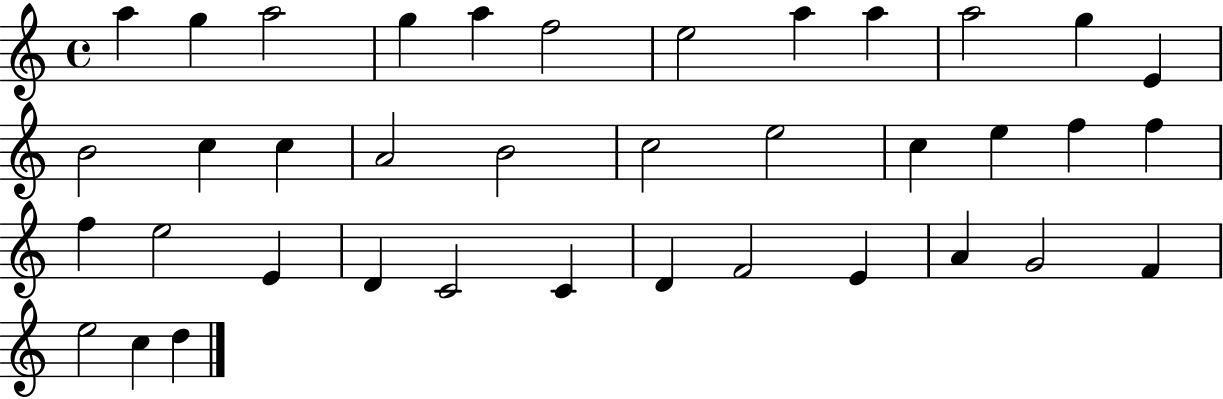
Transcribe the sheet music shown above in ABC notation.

X:1
T:
M:C
L:1/8
K:C
a2 g2 a4 | g2 a2 f4 | e4 a2 a2 | a4 g2 E2 |
B4 c2 c2 | A4 B4 | c4 e4 | c2 e2 f2 f2 |
f2 e4 E2 | D2 C4 C2 | D2 F4 E2 | A2 G4 F2 |
e4 c2 d2 |]